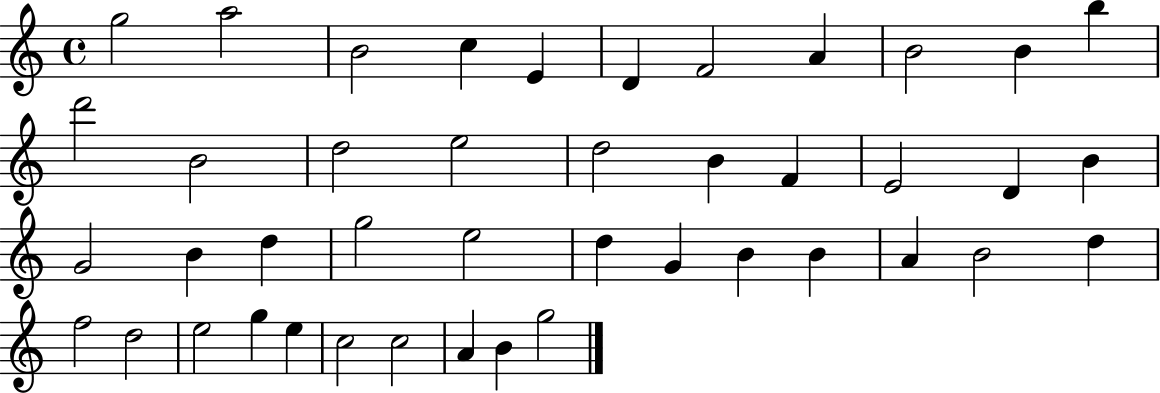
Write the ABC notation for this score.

X:1
T:
M:C
L:1/8
K:C
g4 a4 | B4 c2 E2 | D2 F4 A2 | B4 B2 b2 |
d'4 B4 | d4 e4 | d4 B2 F2 | E4 D2 B2 |
G4 B2 d2 | g4 e4 | d2 G2 B2 B2 | A2 B4 d2 |
f4 d4 | e4 g2 e2 | c4 c4 | A2 B2 g4 |]